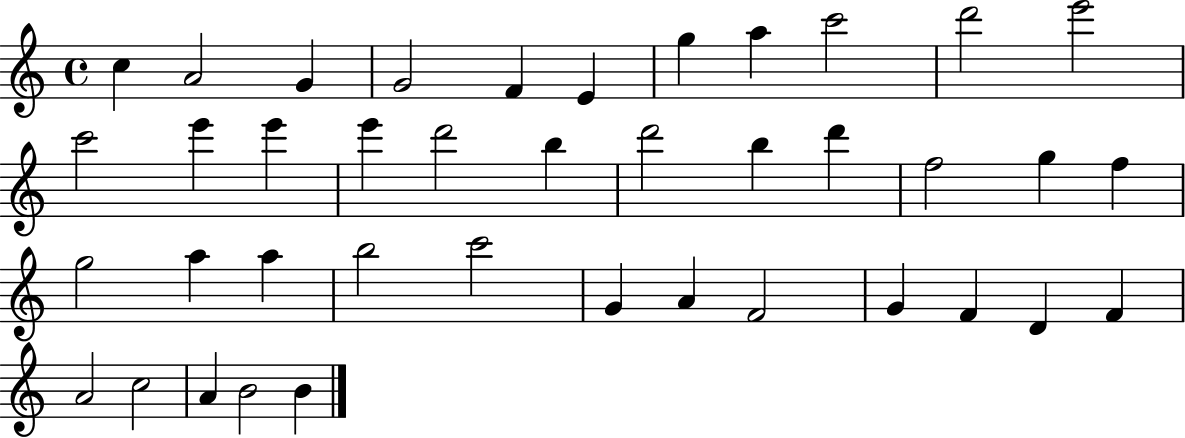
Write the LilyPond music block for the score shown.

{
  \clef treble
  \time 4/4
  \defaultTimeSignature
  \key c \major
  c''4 a'2 g'4 | g'2 f'4 e'4 | g''4 a''4 c'''2 | d'''2 e'''2 | \break c'''2 e'''4 e'''4 | e'''4 d'''2 b''4 | d'''2 b''4 d'''4 | f''2 g''4 f''4 | \break g''2 a''4 a''4 | b''2 c'''2 | g'4 a'4 f'2 | g'4 f'4 d'4 f'4 | \break a'2 c''2 | a'4 b'2 b'4 | \bar "|."
}